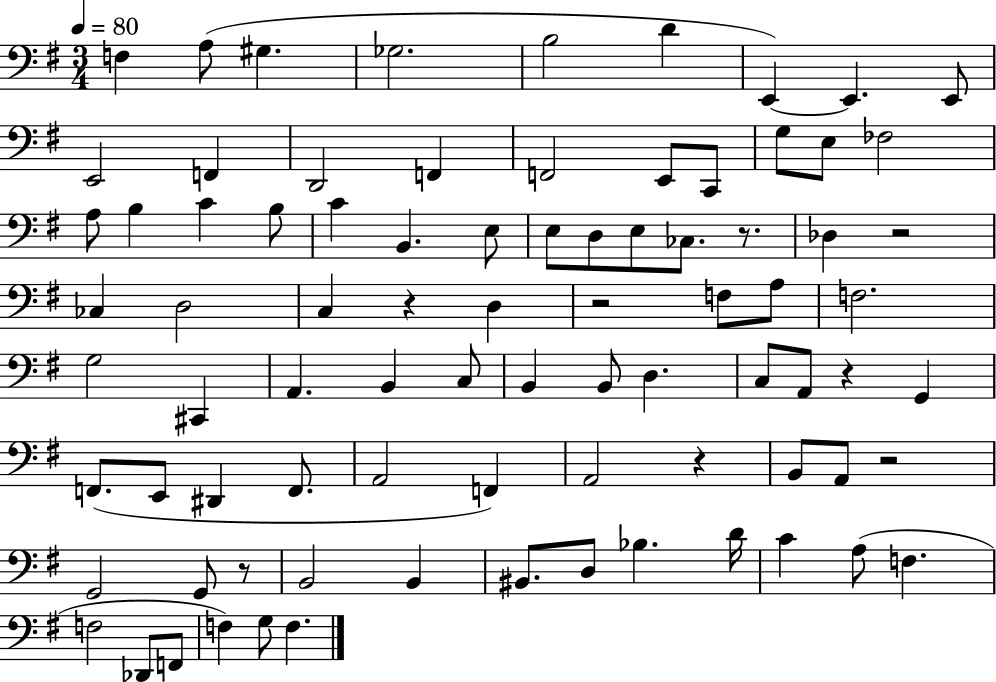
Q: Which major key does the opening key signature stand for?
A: G major